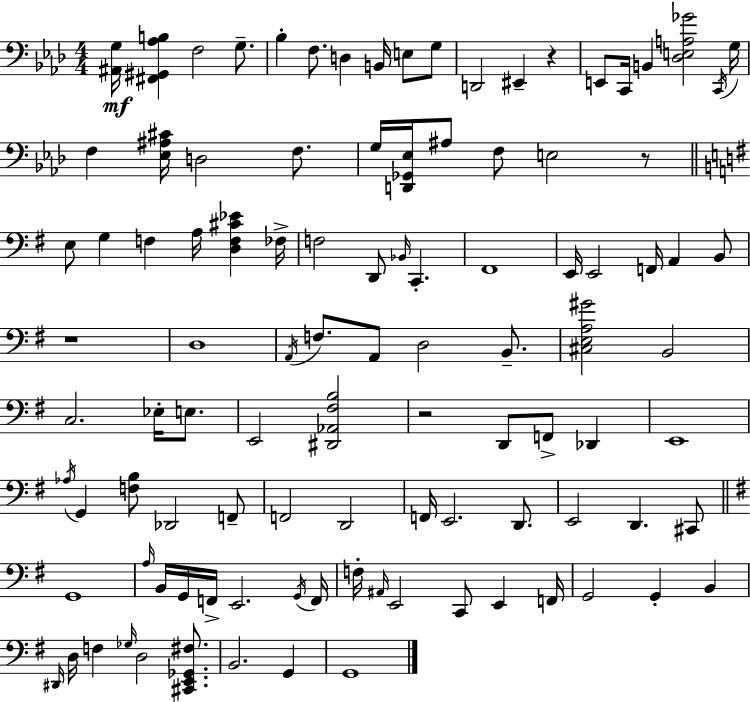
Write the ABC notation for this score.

X:1
T:
M:4/4
L:1/8
K:Ab clef=bass
!mf![^A,,G,]/2 [^F,,^G,,_A,=B,]2 =F,4 !tenuto!=G,3/2 | .B,2 F,3/2 =D,2 =B,,/2 =E, G, | =D,,4 !tenuto!^E,,2 z2 | =E,, C,,/2 =B,,2 [D,=E,=A,_G]4 {/C,,/2} =G,/2 |
F,2 [E,^A,^C]/2 =D,4 F,3/2 | G,/2 [=D,,_G,,E,]/2 ^A, F, =E,4 z ||
K:Em clef=bass
E, G,2 =F,2 A,/2 [D,=F,^C_E]2 !accent!_F,/2 | =F,4 D,, {_B,,/2} .C,,3 | F,,8 | E,,/2 E,,4 =F,,/2 A,,2 B,, |
z8 | D,8 | {/A,,/2} =F,3/2 A,, D,4 !tenuto!B,,3/2 | [^C,E,A,^G]4 B,,4 |
C,6 ._E,/2 =E,3/2 | E,,4 [^D,,_A,,F,B,]4 | z4 D,, !accent!=F,, _D,,2 | E,,8 |
{/_A,/2} G,,2 [=F,B,] _D,,4 !tenuto!=F,, | =F,,4 D,,4 | =F,,/2 E,,6 D,,3/2 | E,,4 D,,3 ^C,, ||
K:G clef=bass
G,,8 | {A,/2} B,,/2 G,,/2 !accent!=F,,/2 E,,6 {/G,,/2} =F,,/2 | .=F,/2 {^A,,/2} E,,4 C,, E,,2 =F,,/2 | G,,4 .G,,2 B,,2 |
{^D,,/2} =D,/2 =F,2 {_G,/2} =D,4 [^C,,E,,_G,,^F,]3/2 | B,,6 G,,2 | G,,8 |]